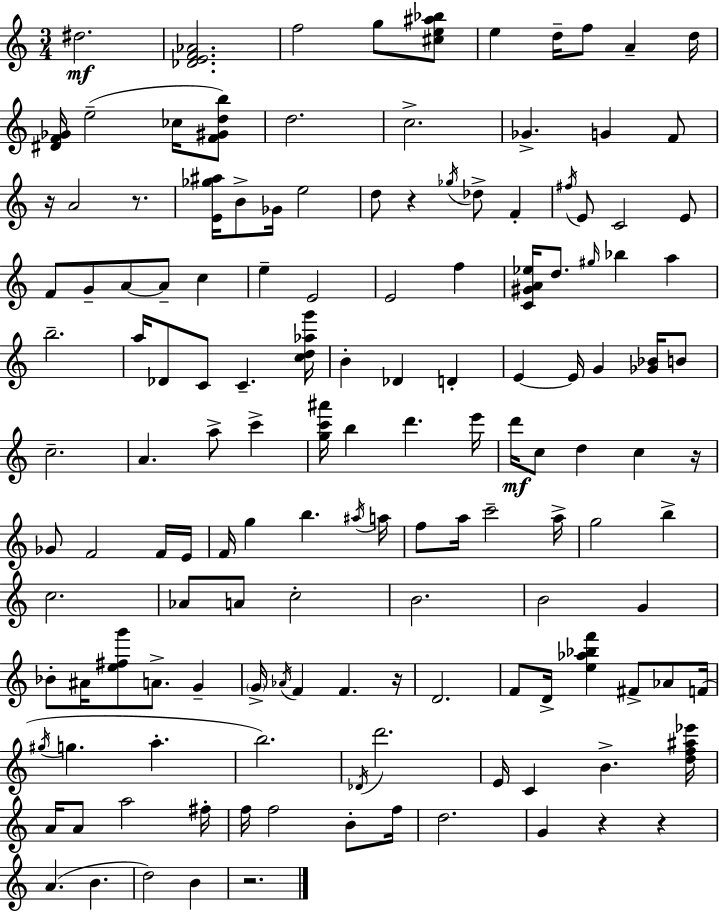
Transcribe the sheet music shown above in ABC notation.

X:1
T:
M:3/4
L:1/8
K:Am
!mf!^d6 | [_DEF_A]6 | f4 g [^ce^a_b] | e2 !tenuto!d/2 f !tenuto!A2 d/2 |
[^DF_G]/2 (!tenuto!e4 _c/2 [F^G=db]) | d6 | !accent!c6 | !accent!_G3 =G2 F |
z/2 A4 z3/2 | [E_g^a]/2 !accent!B _G/2 e4 | d z2 {/_g/2} !accent!_d .F2 | {/^f/2} E C4 E |
F !tenuto!G A- !tenuto!A c2 | !tenuto!e2 E4 | E4 f2 | [C^GA_e]/2 d3/2 {^g/2} _b2 a2 |
!tenuto!b6 | a/2 _D C !tenuto!C3 [c=d_ag']/2 | .B2 _D2 .=D2 | E2- E/2 G2 [_G_B]/2 =B |
!tenuto!c6 | A3 !accent!a !accent!c'2 | [gc'^a']/2 b2 d'3 e'/2 | !mf!d'/2 c d2 c2 z/2 |
_G F4 F/2 E/2 | F/2 g2 b3 {/^a/2} =a/2 | f a/2 !tenuto!c'4 !accent!a/2 | g4 !accent!b2 |
c6 | _A =A .c4 | B6 | B4 G2 |
._B ^A/2 [e^fg'] !accent!=A3/2 !tenuto!G2 | !accent!G/2 {/_A/2} F2 F3 z/2 | D6 | F !accent!D/2 [e_a_bf']2 !accent!^F _A (=F/2 |
{/^g/2} =g3 .a3 | b6) | {/_D/2} =d'6 | E/2 C2 !accent!B3 [df^a_e']/2 |
A/2 A a4 .^f/2 | f/2 f4 .B f/2 | d6 | G2 z2 z2 |
(A3 B3 | d4) B2 | z6 |]